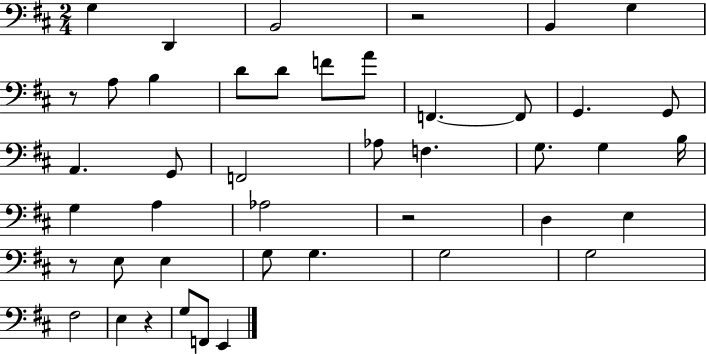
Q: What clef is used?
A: bass